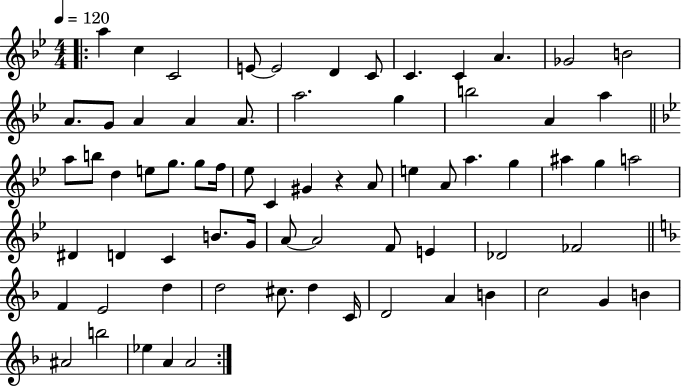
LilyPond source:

{
  \clef treble
  \numericTimeSignature
  \time 4/4
  \key bes \major
  \tempo 4 = 120
  \repeat volta 2 { \bar ".|:" a''4 c''4 c'2 | e'8~ e'2 d'4 c'8 | c'4. c'4 a'4. | ges'2 b'2 | \break a'8. g'8 a'4 a'4 a'8. | a''2. g''4 | b''2 a'4 a''4 | \bar "||" \break \key bes \major a''8 b''8 d''4 e''8 g''8. g''8 f''16 | ees''8 c'4 gis'4 r4 a'8 | e''4 a'8 a''4. g''4 | ais''4 g''4 a''2 | \break dis'4 d'4 c'4 b'8. g'16 | a'8~ a'2 f'8 e'4 | des'2 fes'2 | \bar "||" \break \key f \major f'4 e'2 d''4 | d''2 cis''8. d''4 c'16 | d'2 a'4 b'4 | c''2 g'4 b'4 | \break ais'2 b''2 | ees''4 a'4 a'2 | }
}